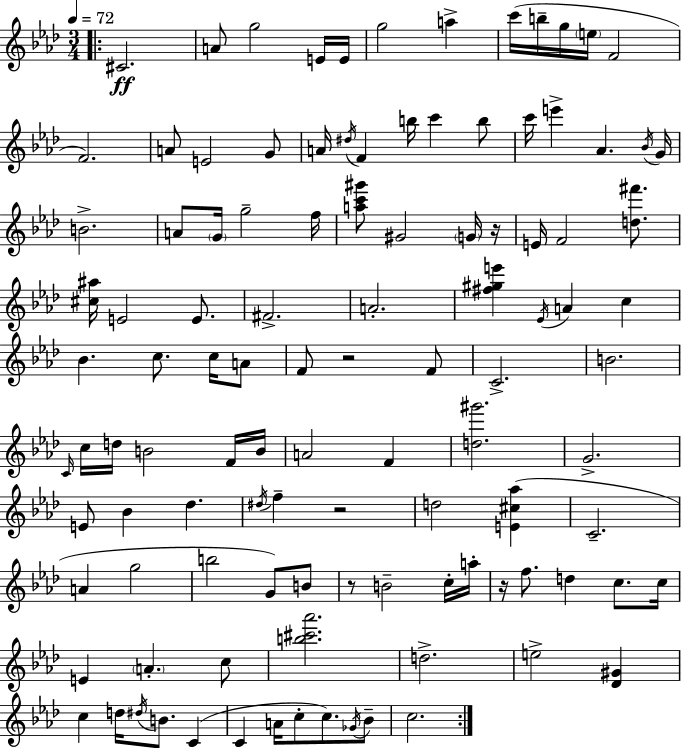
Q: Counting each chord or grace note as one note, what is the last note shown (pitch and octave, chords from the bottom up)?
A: C5